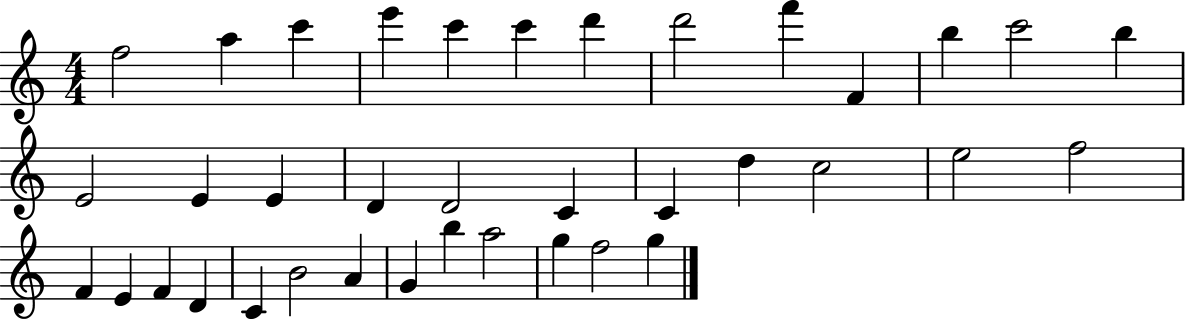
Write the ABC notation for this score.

X:1
T:
M:4/4
L:1/8
K:C
f4 a2 c'2 | e'2 c'2 c'2 d'2 | d'4 f'2 F2 | b2 c'4 b2 |
E4 E2 E2 | D2 D4 C2 | C2 d2 c4 | e4 f4 |
F2 E2 F2 D2 | C2 B4 A2 | G2 b2 a4 | g2 f4 g2 |]